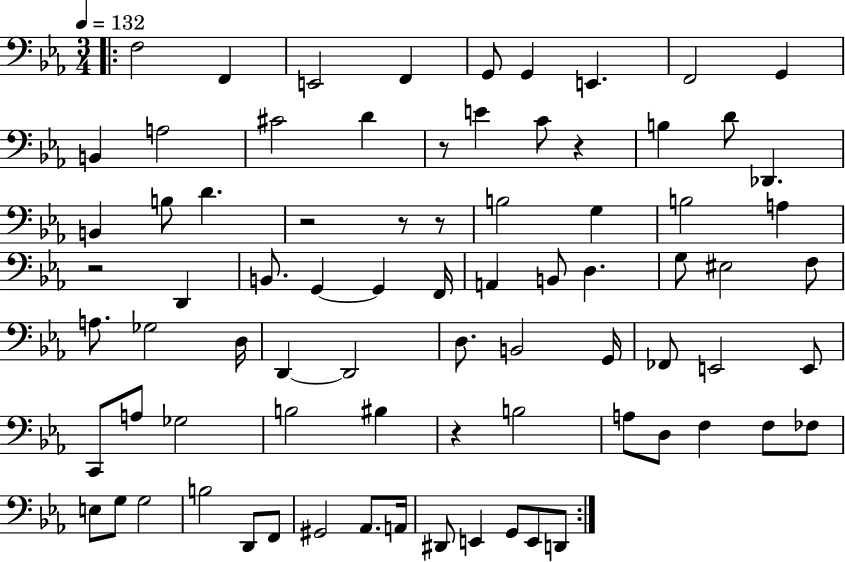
F3/h F2/q E2/h F2/q G2/e G2/q E2/q. F2/h G2/q B2/q A3/h C#4/h D4/q R/e E4/q C4/e R/q B3/q D4/e Db2/q. B2/q B3/e D4/q. R/h R/e R/e B3/h G3/q B3/h A3/q R/h D2/q B2/e. G2/q G2/q F2/s A2/q B2/e D3/q. G3/e E#3/h F3/e A3/e. Gb3/h D3/s D2/q D2/h D3/e. B2/h G2/s Fb2/e E2/h E2/e C2/e A3/e Gb3/h B3/h B#3/q R/q B3/h A3/e D3/e F3/q F3/e Fb3/e E3/e G3/e G3/h B3/h D2/e F2/e G#2/h Ab2/e. A2/s D#2/e E2/q G2/e E2/e D2/e